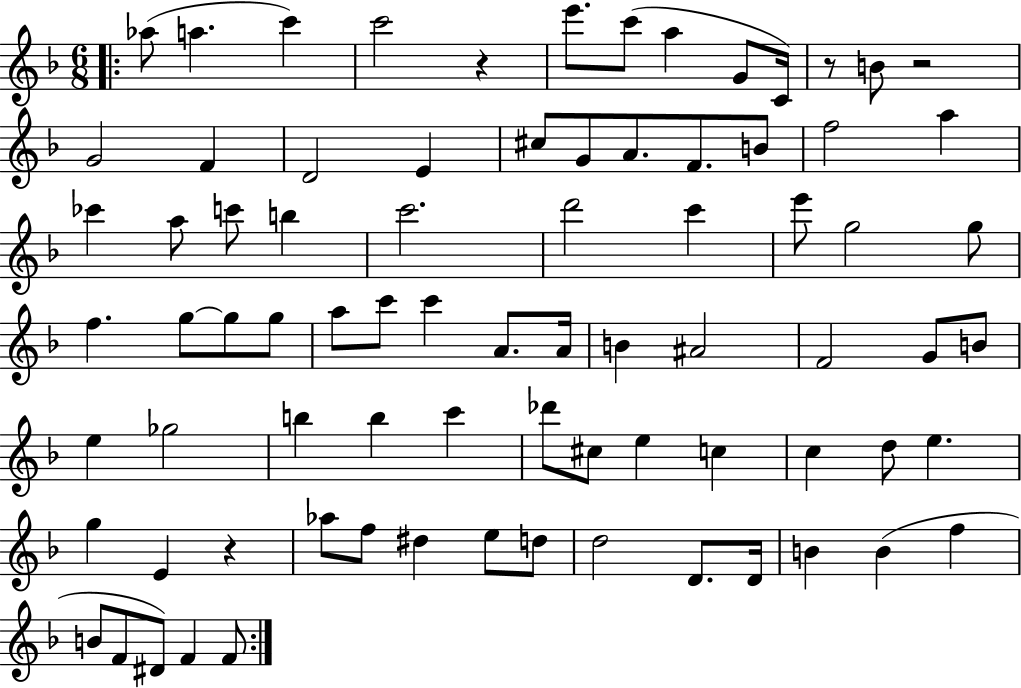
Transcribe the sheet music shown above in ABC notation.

X:1
T:
M:6/8
L:1/8
K:F
|: (_a =a3 c'2) | c'4 z2 | e'3/2 (c' a2 G C/2) | z =B z4 |
G4 F2 | D4 E2 | ^c G A3/2 F3/2 =B | f4 a2 |
_c'2 a =c' =b2 | c'6 | d'4 c'2 | e' g4 g |
f3 g- g g | a c' c'2 A3/2 A/2 | =B2 ^A4 | F4 G =B |
e2 _g4 | =b2 =b2 c'2 | _d' ^c e2 =c2 | c2 d e3 |
g2 E2 z2 | _a f ^d2 e =d | d4 D3/2 D/2 | =B2 (=B2 f2 |
=B F ^D) F2 F :|